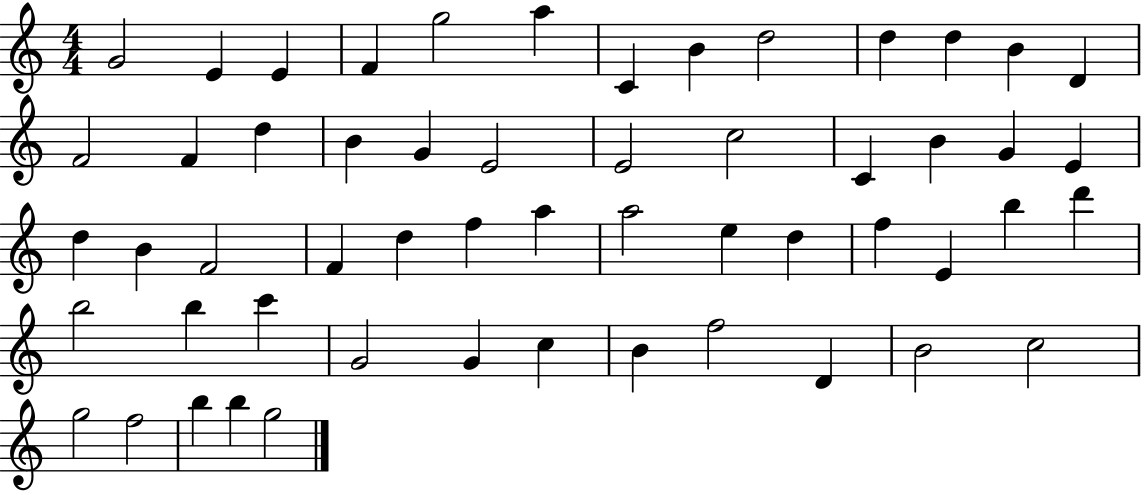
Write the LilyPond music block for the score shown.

{
  \clef treble
  \numericTimeSignature
  \time 4/4
  \key c \major
  g'2 e'4 e'4 | f'4 g''2 a''4 | c'4 b'4 d''2 | d''4 d''4 b'4 d'4 | \break f'2 f'4 d''4 | b'4 g'4 e'2 | e'2 c''2 | c'4 b'4 g'4 e'4 | \break d''4 b'4 f'2 | f'4 d''4 f''4 a''4 | a''2 e''4 d''4 | f''4 e'4 b''4 d'''4 | \break b''2 b''4 c'''4 | g'2 g'4 c''4 | b'4 f''2 d'4 | b'2 c''2 | \break g''2 f''2 | b''4 b''4 g''2 | \bar "|."
}